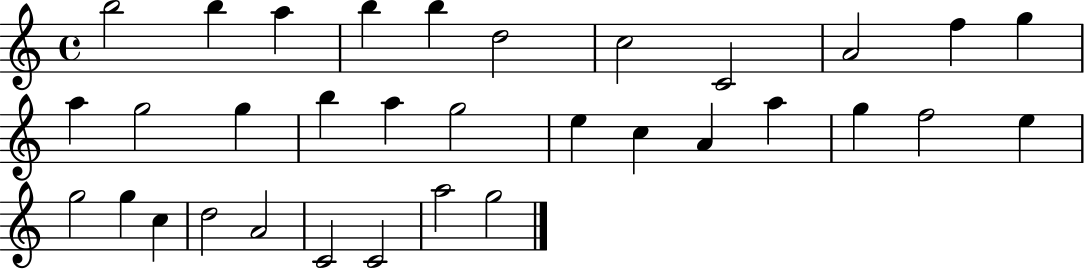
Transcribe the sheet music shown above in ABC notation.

X:1
T:
M:C
L:1/8
K:C
b4 b2 a2 | b2 b2 d4 | c4 C4 | A4 f2 g2 |
a2 g4 g2 | b2 a2 g4 | e2 c2 A2 a2 | g2 f4 e2 |
g4 g2 c2 | d4 A4 | C4 C4 | a4 g4 |]